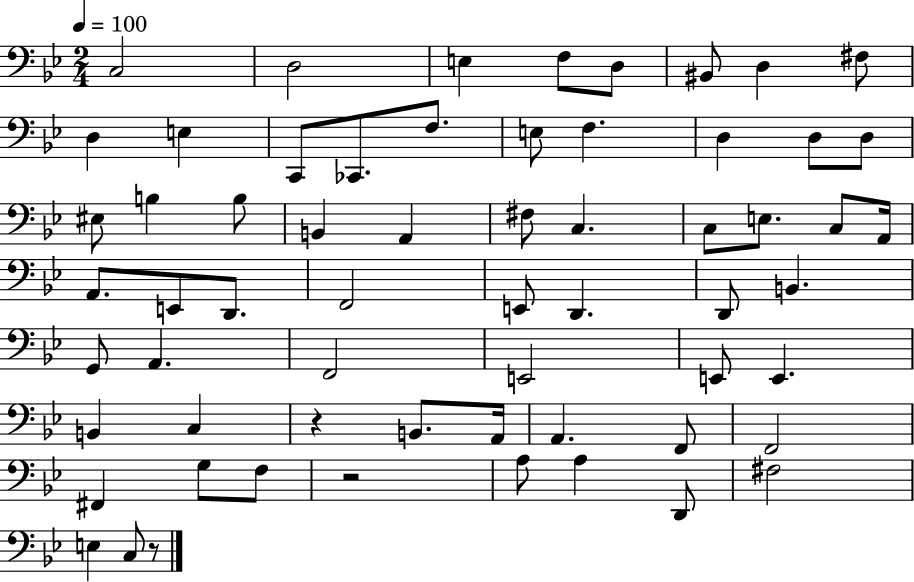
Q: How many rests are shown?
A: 3